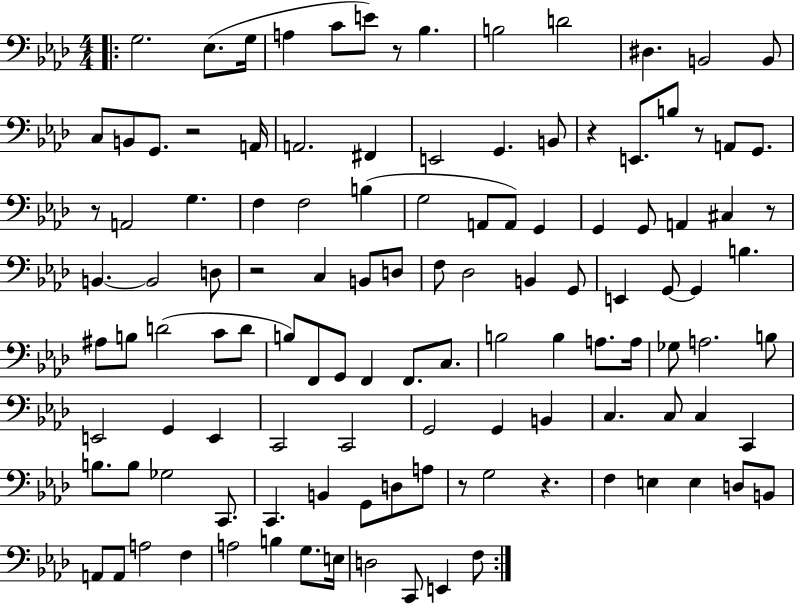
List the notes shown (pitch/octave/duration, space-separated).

G3/h. Eb3/e. G3/s A3/q C4/e E4/e R/e Bb3/q. B3/h D4/h D#3/q. B2/h B2/e C3/e B2/e G2/e. R/h A2/s A2/h. F#2/q E2/h G2/q. B2/e R/q E2/e. B3/e R/e A2/e G2/e. R/e A2/h G3/q. F3/q F3/h B3/q G3/h A2/e A2/e G2/q G2/q G2/e A2/q C#3/q R/e B2/q. B2/h D3/e R/h C3/q B2/e D3/e F3/e Db3/h B2/q G2/e E2/q G2/e G2/q B3/q. A#3/e B3/e D4/h C4/e D4/e B3/e F2/e G2/e F2/q F2/e. C3/e. B3/h B3/q A3/e. A3/s Gb3/e A3/h. B3/e E2/h G2/q E2/q C2/h C2/h G2/h G2/q B2/q C3/q. C3/e C3/q C2/q B3/e. B3/e Gb3/h C2/e. C2/q. B2/q G2/e D3/e A3/e R/e G3/h R/q. F3/q E3/q E3/q D3/e B2/e A2/e A2/e A3/h F3/q A3/h B3/q G3/e. E3/s D3/h C2/e E2/q F3/e